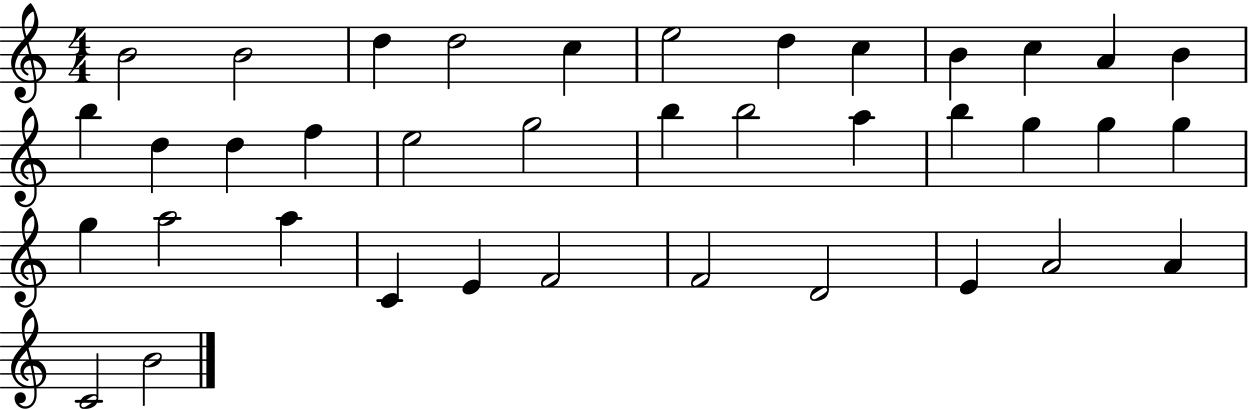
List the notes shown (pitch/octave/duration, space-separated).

B4/h B4/h D5/q D5/h C5/q E5/h D5/q C5/q B4/q C5/q A4/q B4/q B5/q D5/q D5/q F5/q E5/h G5/h B5/q B5/h A5/q B5/q G5/q G5/q G5/q G5/q A5/h A5/q C4/q E4/q F4/h F4/h D4/h E4/q A4/h A4/q C4/h B4/h